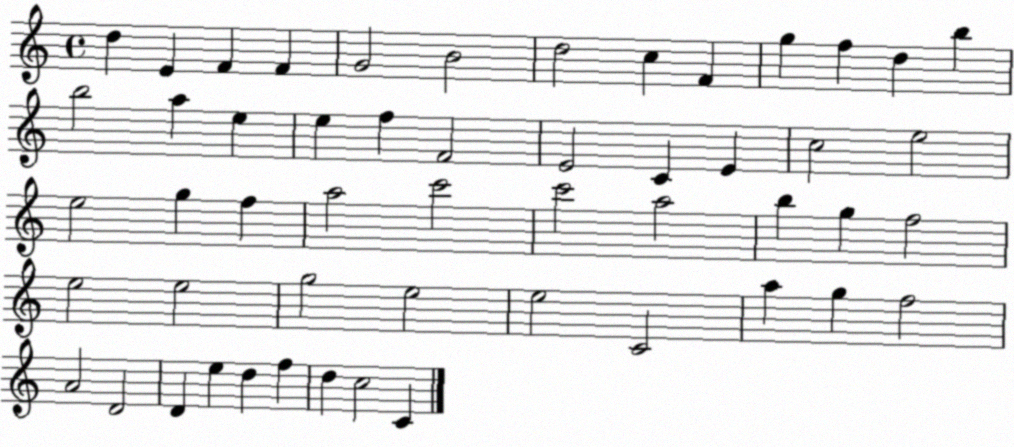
X:1
T:
M:C
L:1/8
K:C
d2 E2 F2 F2 | G4 B4 | d4 c2 F2 | g2 f2 d2 b2 |
b4 a2 e2 | e2 f2 F4 | E4 C2 E2 | c4 e4 |
e4 g2 f2 | a4 c'4 | c'4 a4 | b2 g2 f4 |
e4 e4 | g4 e4 | e4 C4 | a2 g2 f4 |
A4 D4 | D2 e2 d2 f2 | d2 c4 C2 |]